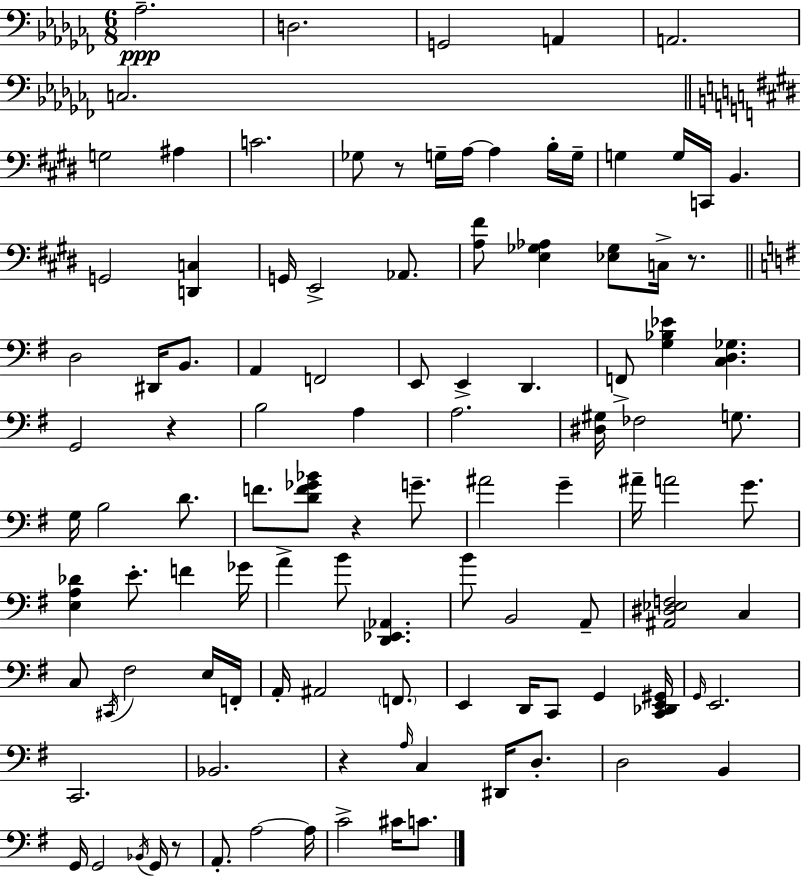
{
  \clef bass
  \numericTimeSignature
  \time 6/8
  \key aes \minor
  aes2.--\ppp | d2. | g,2 a,4 | a,2. | \break c2. | \bar "||" \break \key e \major g2 ais4 | c'2. | ges8 r8 g16-- a16~ a4 b16-. g16-- | g4 g16 c,16 b,4. | \break g,2 <d, c>4 | g,16 e,2-> aes,8. | <a fis'>8 <e ges aes>4 <ees ges>8 c16-> r8. | \bar "||" \break \key g \major d2 dis,16 b,8. | a,4 f,2 | e,8 e,4-> d,4. | f,8-> <g bes ees'>4 <c d ges>4. | \break g,2 r4 | b2 a4 | a2. | <dis gis>16 fes2 g8. | \break g16 b2 d'8. | f'8. <d' f' ges' bes'>8 r4 g'8.-- | ais'2 g'4-- | ais'16-- a'2 g'8. | \break <e a des'>4 e'8.-. f'4 ges'16 | a'4-> b'8 <d, ees, aes,>4. | b'8 b,2 a,8-- | <ais, dis ees f>2 c4 | \break c8 \acciaccatura { cis,16 } fis2 e16 f,16-. | a,16-. ais,2 \parenthesize f,8. | e,4 d,16 c,8 g,4 <c, des, e, gis,>16 | \grace { g,16 } e,2. | \break c,2. | bes,2. | r4 \grace { a16 } c4 dis,16 d8.-. | d2 b,4 | \break g,16 g,2 \acciaccatura { bes,16 } g,16 r8 | a,8.-. a2~ a16 | c'2-> cis'16 c'8. | \bar "|."
}